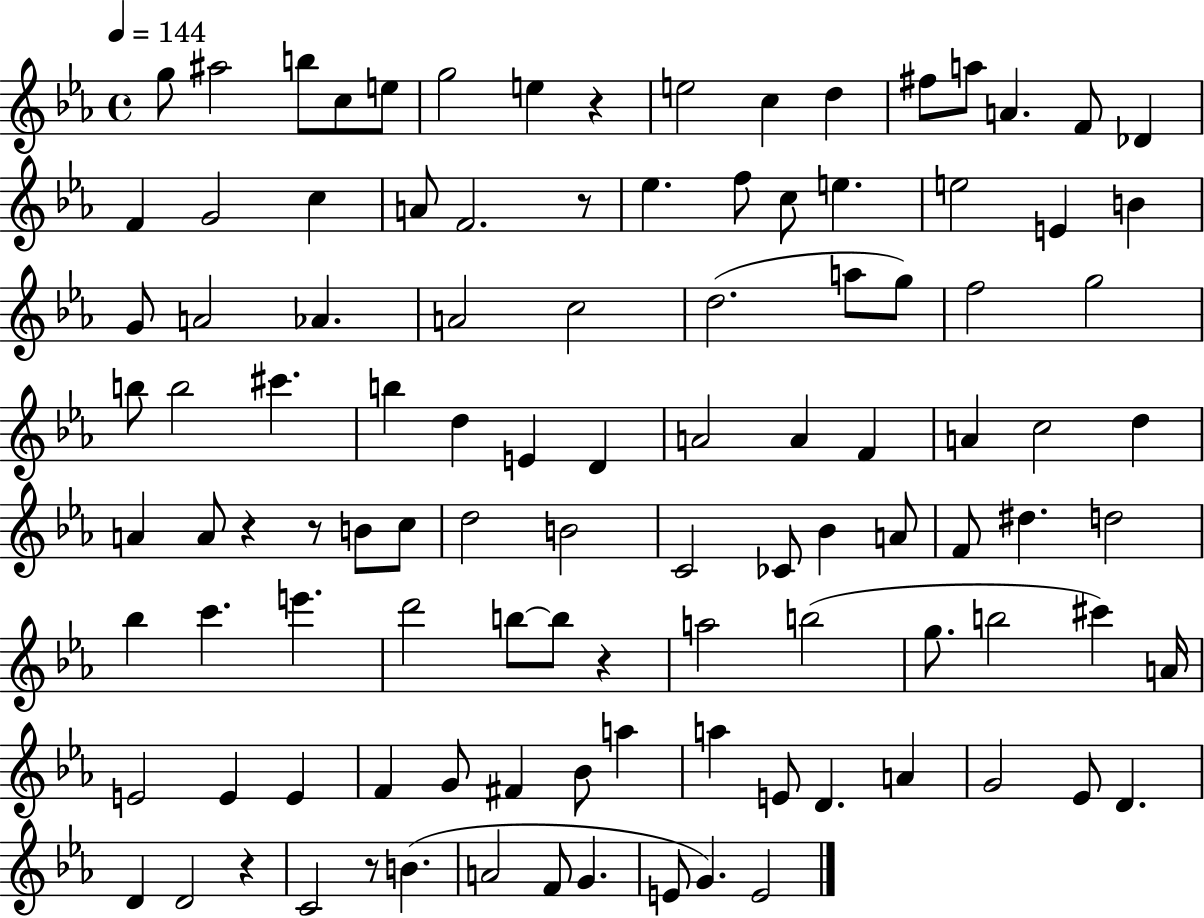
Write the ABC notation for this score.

X:1
T:
M:C
L:1/8
Q:1/4=144
K:Eb
g ^a4 =b c =e | g4 =e2 z2 | =e4 c2 d2 | ^f =a =A3 =F _D2 |
F2 G4 c2 | =A F6 z | e3 f c =e3 | =e4 =E2 =B2 |
G =A4 _A3 | =A4 c4 | (d6 =a g) | f4 g4 |
=b =b4 ^c'3 | =b2 d2 =E2 D2 | =A4 =A2 F2 | =A2 c4 d2 |
=A2 =A z2 z =B c | d4 =B4 | C4 _C B2 =A | F ^d3 =d4 |
b2 c'3 =e'3 | d'4 =b- =b z2 | =a4 (=b4 | g3/2 =b4 ^c'2) =A/2 |
=E4 =E2 =E2 | F2 G ^F2 B =a2 | =a2 =E D3 =A2 | G4 E D3 |
D2 D4 z2 | C4 z (=B3 | =A4 F G3 | =E G3) =E4 |]